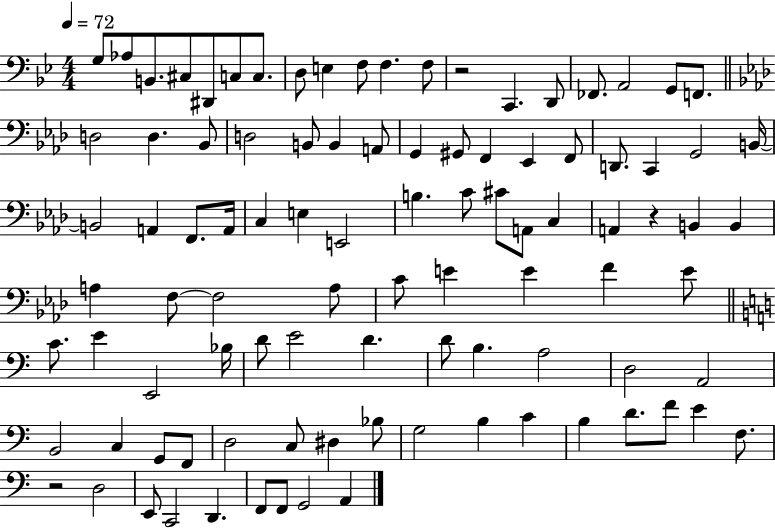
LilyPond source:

{
  \clef bass
  \numericTimeSignature
  \time 4/4
  \key bes \major
  \tempo 4 = 72
  g8 aes8 b,8. cis8 dis,8 c8 c8. | d8 e4 f8 f4. f8 | r2 c,4. d,8 | fes,8. a,2 g,8 f,8. | \break \bar "||" \break \key f \minor d2 d4. bes,8 | d2 b,8 b,4 a,8 | g,4 gis,8 f,4 ees,4 f,8 | d,8. c,4 g,2 b,16~ | \break b,2 a,4 f,8. a,16 | c4 e4 e,2 | b4. c'8 cis'8 a,8 c4 | a,4 r4 b,4 b,4 | \break a4 f8~ f2 a8 | c'8 e'4 e'4 f'4 e'8 | \bar "||" \break \key c \major c'8. e'4 e,2 bes16 | d'8 e'2 d'4. | d'8 b4. a2 | d2 a,2 | \break b,2 c4 g,8 f,8 | d2 c8 dis4 bes8 | g2 b4 c'4 | b4 d'8. f'8 e'4 f8. | \break r2 d2 | e,8 c,2 d,4. | f,8 f,8 g,2 a,4 | \bar "|."
}